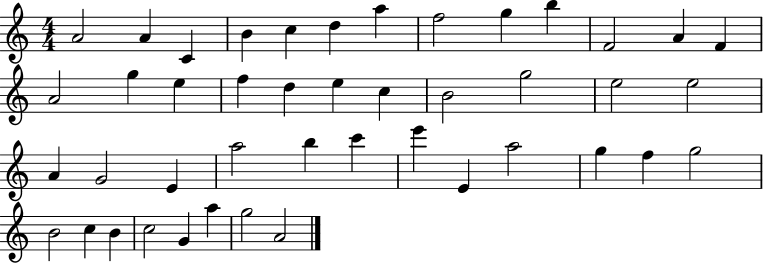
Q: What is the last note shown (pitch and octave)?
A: A4